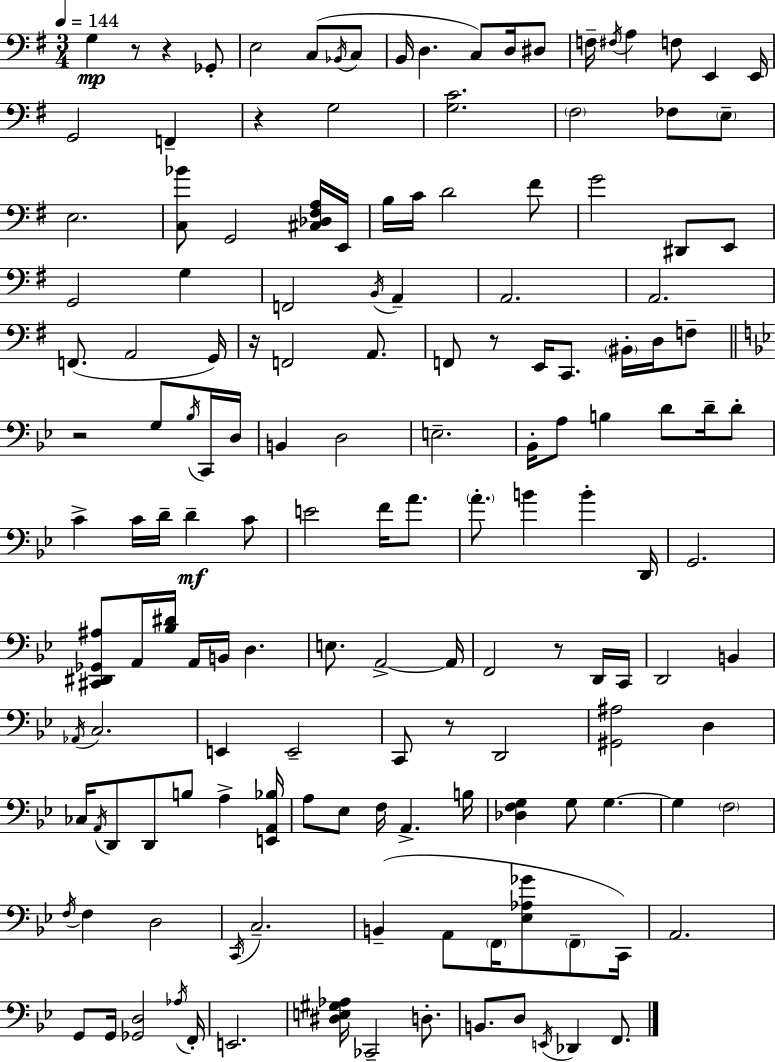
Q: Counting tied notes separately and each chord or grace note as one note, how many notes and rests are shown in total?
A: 153